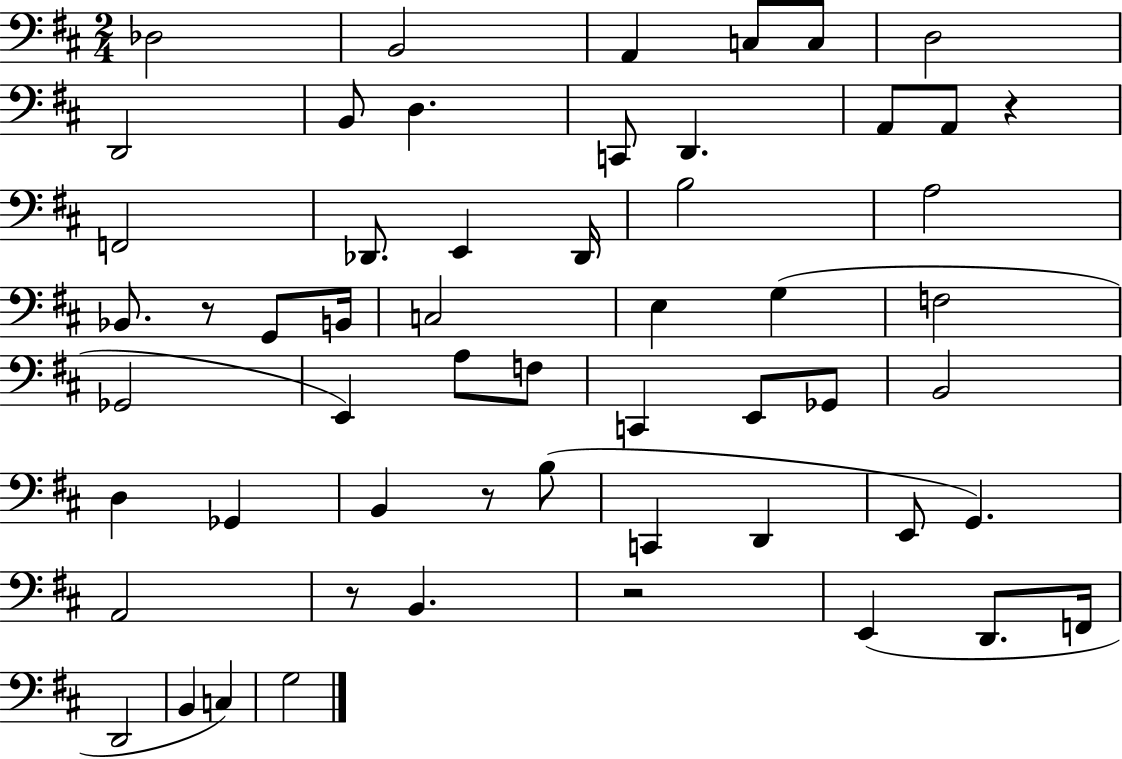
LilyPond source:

{
  \clef bass
  \numericTimeSignature
  \time 2/4
  \key d \major
  des2 | b,2 | a,4 c8 c8 | d2 | \break d,2 | b,8 d4. | c,8 d,4. | a,8 a,8 r4 | \break f,2 | des,8. e,4 des,16 | b2 | a2 | \break bes,8. r8 g,8 b,16 | c2 | e4 g4( | f2 | \break ges,2 | e,4) a8 f8 | c,4 e,8 ges,8 | b,2 | \break d4 ges,4 | b,4 r8 b8( | c,4 d,4 | e,8 g,4.) | \break a,2 | r8 b,4. | r2 | e,4( d,8. f,16 | \break d,2 | b,4 c4) | g2 | \bar "|."
}